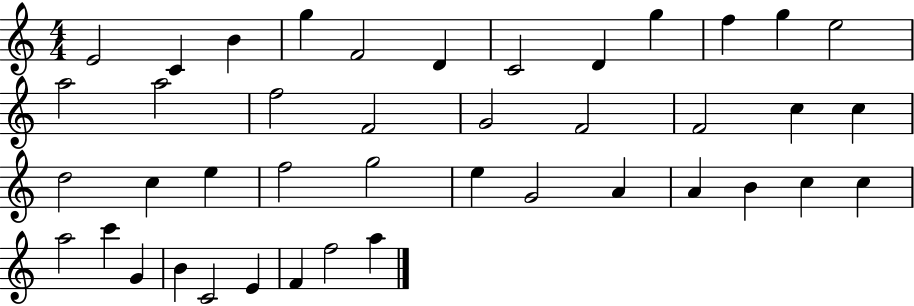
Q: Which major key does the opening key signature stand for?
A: C major